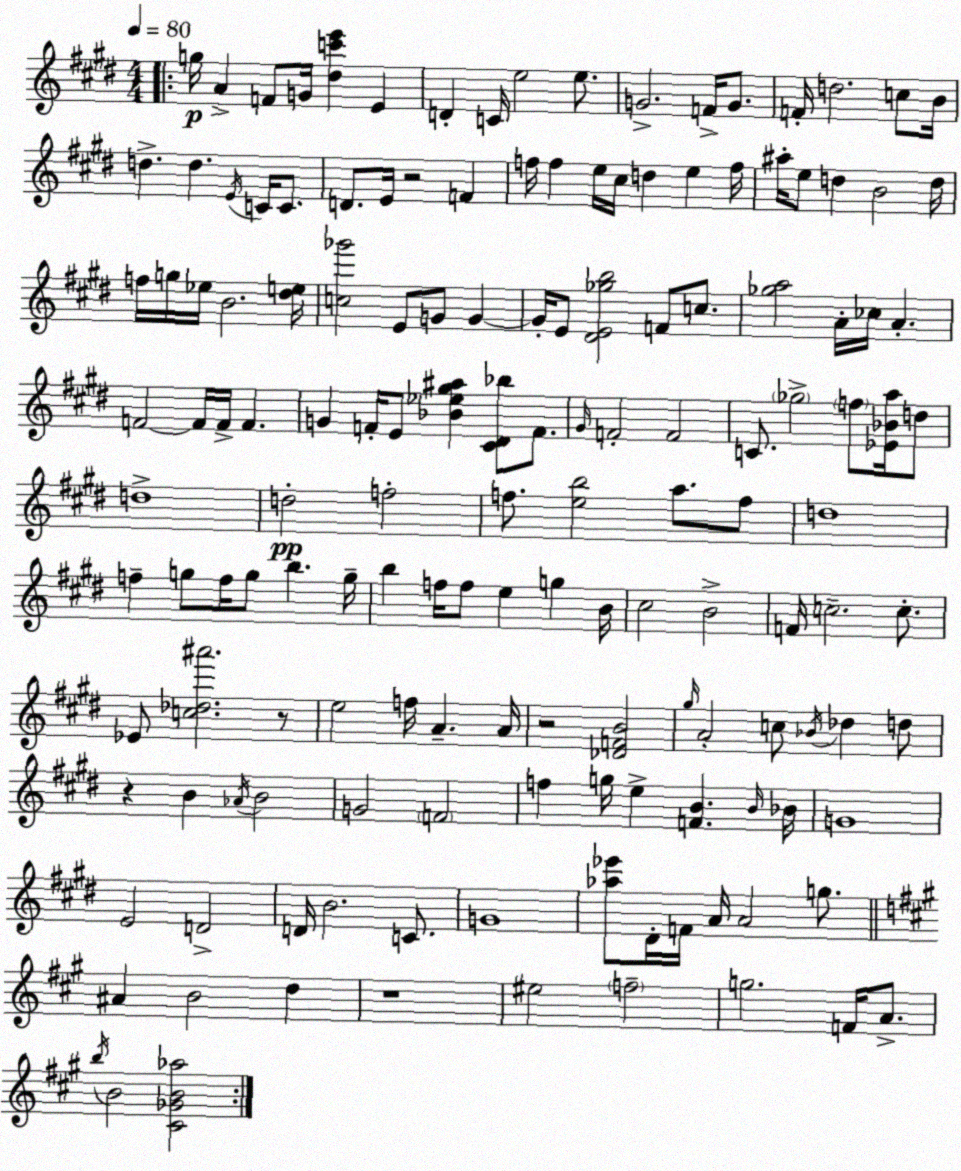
X:1
T:
M:4/4
L:1/8
Q:1/4=80
K:E
|: !p!=g/2 !accent!A2 =F =G/2 [d=c'e']2 E2 | .=D2 =C/2 e4 e3/2 | !accent!=G6 !accent!=F/2 =G3/2 | .=F/2 =d6 =c B/2 |
!accent!=d3 =d3 {/E/2} =C/2 =C3/2 | =D3/2 E/2 z4 =F2 | =f/2 =f2 e/2 c/2 =d2 e2 =f/2 | .^a/2 e =d2 B4 =d/2 |
=f/2 =g/2 _e/2 B6 [d=e]/2 | [=c_g']4 E =G =G2- | .=G/2 E [DE_gb]4 =F =c3/2 | [_ga]4 .A/2 _c/2 .A3 |
=F4- =F/2 !accent!=F/2 =F3 | =G2 .=F/2 E [_B_e^g^a]2 [CD_b] =F3/2 | {G/2} .=F4 =F4 | =C3/2 !accent!_g4 =f [_E_Ba]/2 =d |
!accent!=d8 | !pp!.=d4 .=f4 | =f3/2 [eb]4 a3/2 =f | =d8 |
!tenuto!=f2 =g =f/2 =g b3 !tenuto!=g/2 | b2 =f/2 =f e2 =g2 B/2 | c4 !accent!B4 | =F/2 !tenuto!=c6 .=c3/2 |
_E [=c_d^a']6 z | e4 =f/2 !tenuto!A3 A/2 | z4 [_D=FB]4 | {g/2} .A4 =c {/_B/2} _d2 =d |
z2 B2 {/_A/2} B4 | =G4 =F4 | =f2 =g/2 !accent!e2 [=FB]3 {B/2} _B/2 | =G8 |
E4 !accent!=D4 | =D/2 B6 =C3/2 | =G8 | [_a_e'] .D/2 =F/2 =A/2 =A4 =g3/2 ||
K:A
^A2 B4 d2 | z8 | ^e4 !tenuto!=f4 | =g6 =F/2 !accent!A3/2 |
{/b/2} B4 [C_GB_a]4 :|